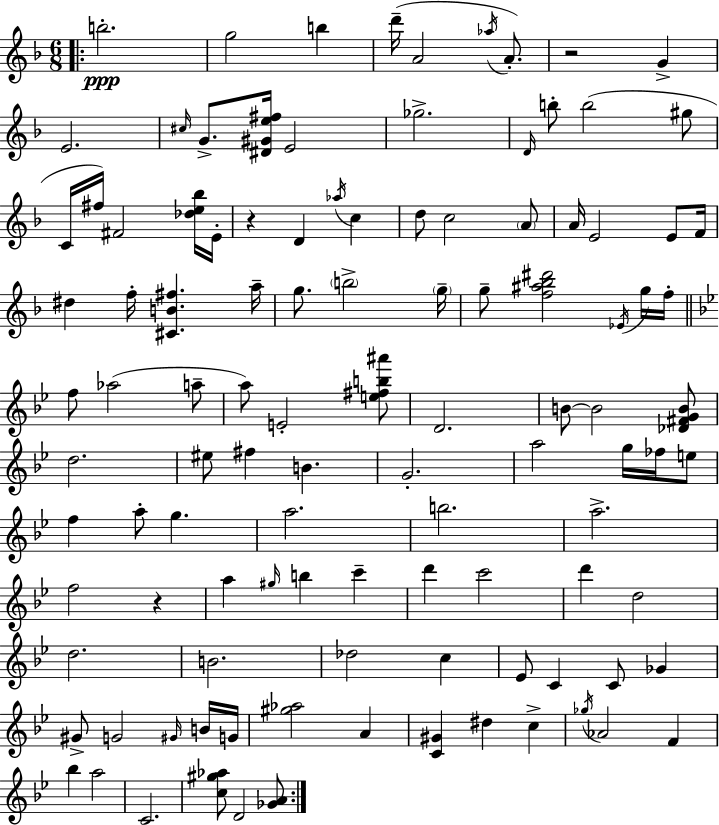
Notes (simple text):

B5/h. G5/h B5/q D6/s A4/h {Ab5/s} A4/e. R/h G4/q E4/h. {C#5/s} G4/e. [D#4,G#4,E5,F#5]/s E4/h Gb5/h. {D4/s} B5/e B5/h G#5/e C4/s F#5/s F#4/h [Db5,E5,Bb5]/s E4/s R/q D4/q {Ab5/s} C5/q D5/e C5/h A4/e A4/s E4/h E4/e F4/s D#5/q F5/s [C#4,B4,F#5]/q. A5/s G5/e. B5/h G5/s G5/e [F5,A#5,Bb5,D#6]/h {Eb4/s} G5/s F5/s F5/e Ab5/h A5/e A5/e E4/h [E5,F#5,B5,A#6]/e D4/h. B4/e B4/h [Db4,F#4,G4,B4]/e D5/h. E#5/e F#5/q B4/q. G4/h. A5/h G5/s Fb5/s E5/e F5/q A5/e G5/q. A5/h. B5/h. A5/h. F5/h R/q A5/q {G#5/s} B5/q C6/q D6/q C6/h D6/q D5/h D5/h. B4/h. Db5/h C5/q Eb4/e C4/q C4/e Gb4/q G#4/e G4/h {G#4/s} B4/s G4/s [G#5,Ab5]/h A4/q [C4,G#4]/q D#5/q C5/q {Gb5/s} Ab4/h F4/q Bb5/q A5/h C4/h. [C5,G#5,Ab5]/e D4/h [Gb4,A4]/e